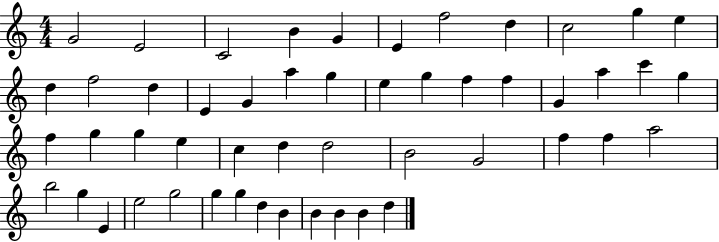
G4/h E4/h C4/h B4/q G4/q E4/q F5/h D5/q C5/h G5/q E5/q D5/q F5/h D5/q E4/q G4/q A5/q G5/q E5/q G5/q F5/q F5/q G4/q A5/q C6/q G5/q F5/q G5/q G5/q E5/q C5/q D5/q D5/h B4/h G4/h F5/q F5/q A5/h B5/h G5/q E4/q E5/h G5/h G5/q G5/q D5/q B4/q B4/q B4/q B4/q D5/q